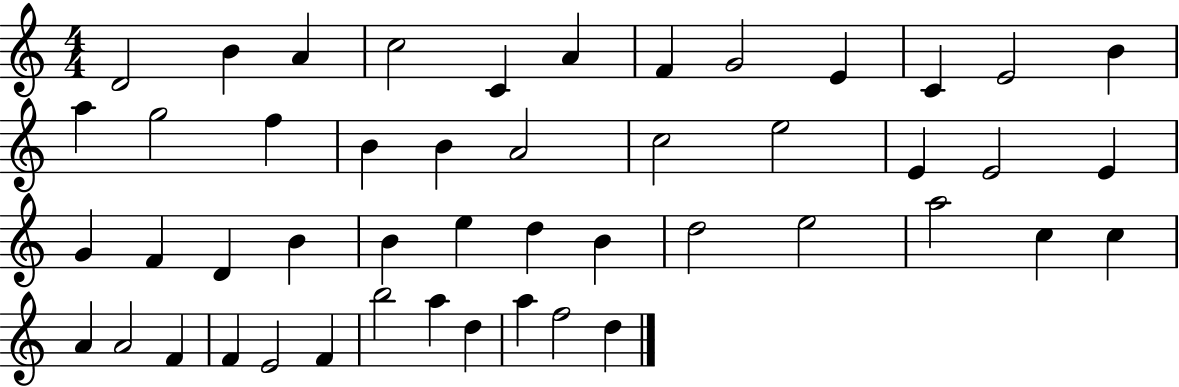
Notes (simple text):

D4/h B4/q A4/q C5/h C4/q A4/q F4/q G4/h E4/q C4/q E4/h B4/q A5/q G5/h F5/q B4/q B4/q A4/h C5/h E5/h E4/q E4/h E4/q G4/q F4/q D4/q B4/q B4/q E5/q D5/q B4/q D5/h E5/h A5/h C5/q C5/q A4/q A4/h F4/q F4/q E4/h F4/q B5/h A5/q D5/q A5/q F5/h D5/q